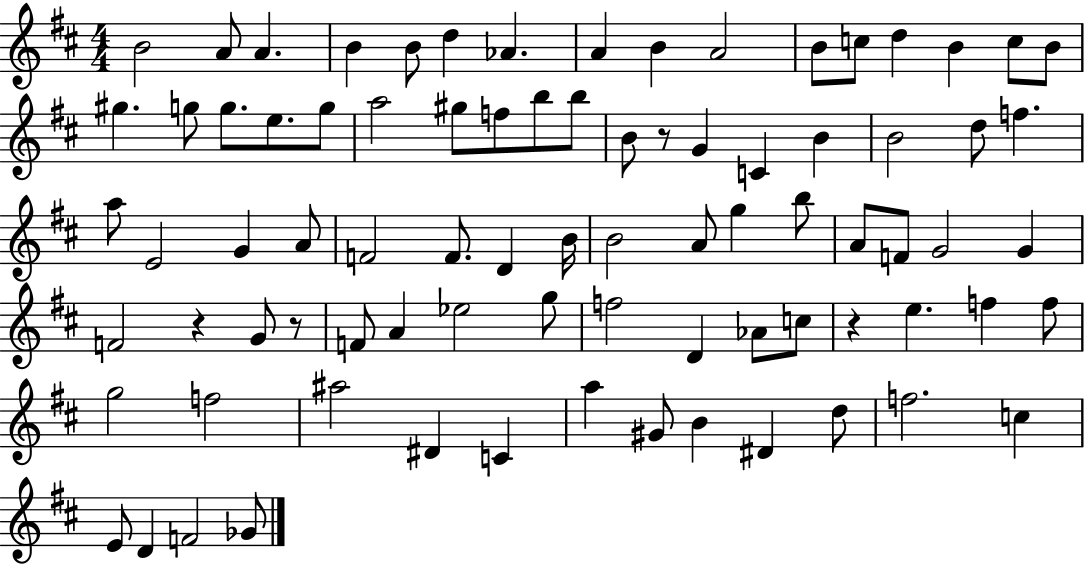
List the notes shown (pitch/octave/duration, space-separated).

B4/h A4/e A4/q. B4/q B4/e D5/q Ab4/q. A4/q B4/q A4/h B4/e C5/e D5/q B4/q C5/e B4/e G#5/q. G5/e G5/e. E5/e. G5/e A5/h G#5/e F5/e B5/e B5/e B4/e R/e G4/q C4/q B4/q B4/h D5/e F5/q. A5/e E4/h G4/q A4/e F4/h F4/e. D4/q B4/s B4/h A4/e G5/q B5/e A4/e F4/e G4/h G4/q F4/h R/q G4/e R/e F4/e A4/q Eb5/h G5/e F5/h D4/q Ab4/e C5/e R/q E5/q. F5/q F5/e G5/h F5/h A#5/h D#4/q C4/q A5/q G#4/e B4/q D#4/q D5/e F5/h. C5/q E4/e D4/q F4/h Gb4/e